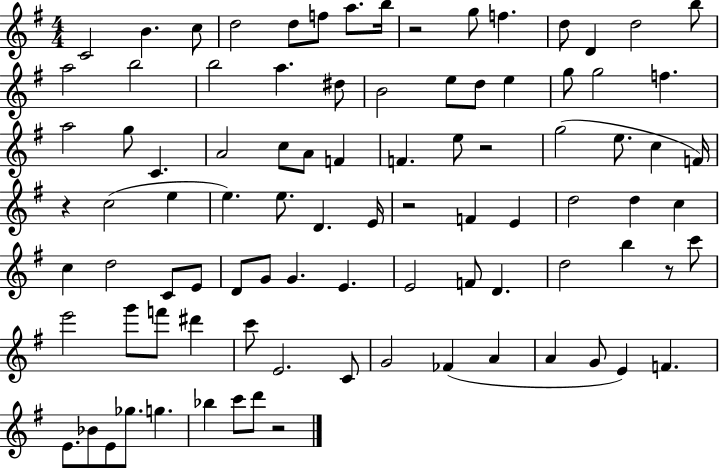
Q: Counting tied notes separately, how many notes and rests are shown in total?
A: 92